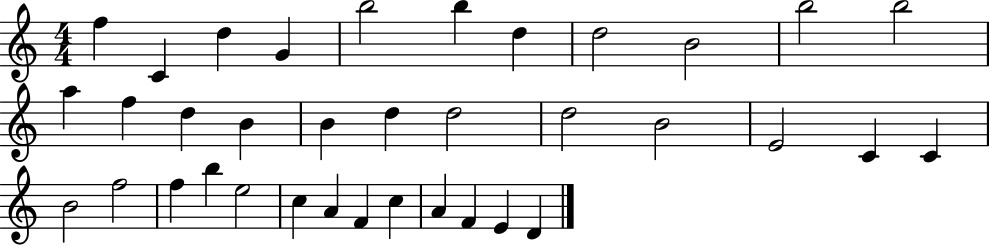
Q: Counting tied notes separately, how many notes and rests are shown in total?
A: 36